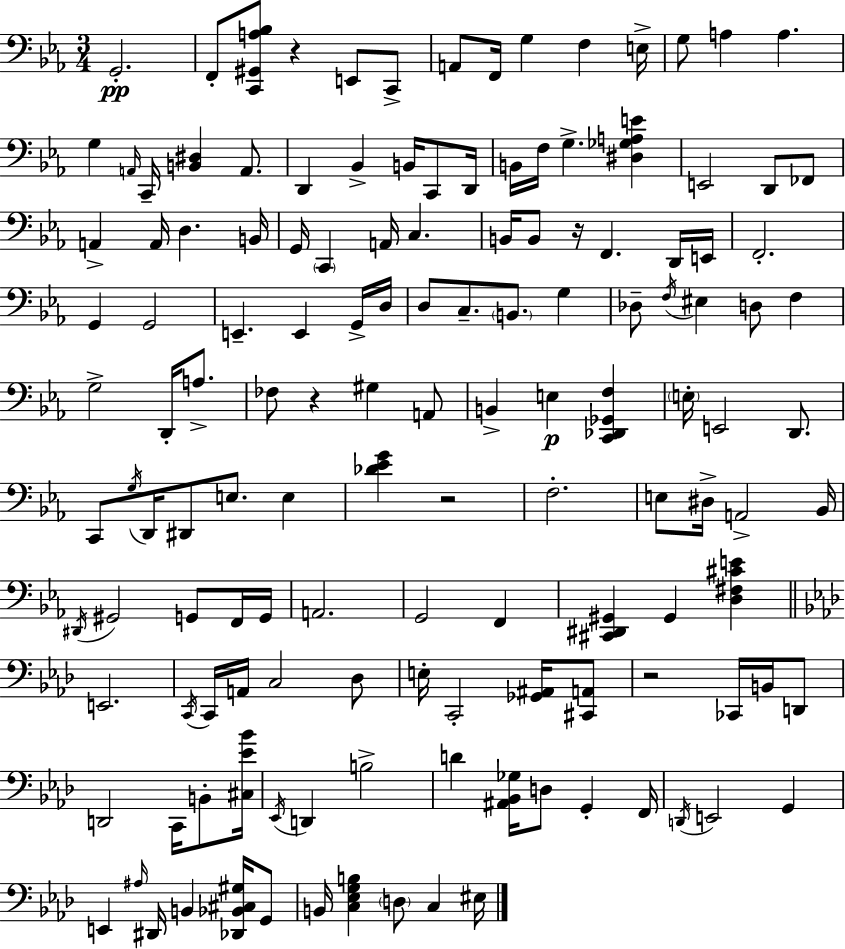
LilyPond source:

{
  \clef bass
  \numericTimeSignature
  \time 3/4
  \key c \minor
  g,2.-.\pp | f,8-. <c, gis, a bes>8 r4 e,8 c,8-> | a,8 f,16 g4 f4 e16-> | g8 a4 a4. | \break g4 \grace { a,16 } c,16-- <b, dis>4 a,8. | d,4 bes,4-> b,16 c,8 d,16 | b,16 f16 g4.-> <dis ges a e'>4 | e,2 d,8 fes,8 | \break a,4-> a,16 d4. b,16 | g,16 \parenthesize c,4 a,16 c4. | b,16 b,8 r16 f,4. d,16 e,16 | f,2.-. | \break g,4 g,2 | e,4.-- e,4 g,16-> d16 | d8 c8.-- \parenthesize b,8. g4 | des8-- \acciaccatura { f16 } eis4 d8 f4 | \break g2-> d,16-. a8.-> | fes8 r4 gis4 a,8 | b,4-> e4\p <c, des, ges, f>4 | \parenthesize e16-. e,2 d,8. | \break c,8 \acciaccatura { g16 } d,16 dis,8 e8. e4 | <des' ees' g'>4 r2 | f2.-. | e8 dis16-> a,2-> bes,16 | \break \acciaccatura { dis,16 } gis,2 g,8 f,16 g,16 | a,2. | g,2 f,4 | <cis, dis, gis,>4 gis,4 <d fis cis' e'>4 | \break \bar "||" \break \key f \minor e,2. | \acciaccatura { c,16 } c,16 a,16 c2 des8 | e16-. c,2-. <ges, ais,>16 <cis, a,>8 | r2 ces,16 b,16 d,8 | \break d,2 c,16 b,8-. <cis ees' bes'>16 | \acciaccatura { ees,16 } d,4 b2-> | d'4 <ais, bes, ges>16 d8 g,4-. f,16 | \acciaccatura { d,16 } e,2 g,4 | \break e,4 \grace { ais16 } dis,16 b,4 <des, bes, cis gis>16 g,8 | b,16 <c ees g b>4 \parenthesize d8 c4 eis16 | \bar "|."
}